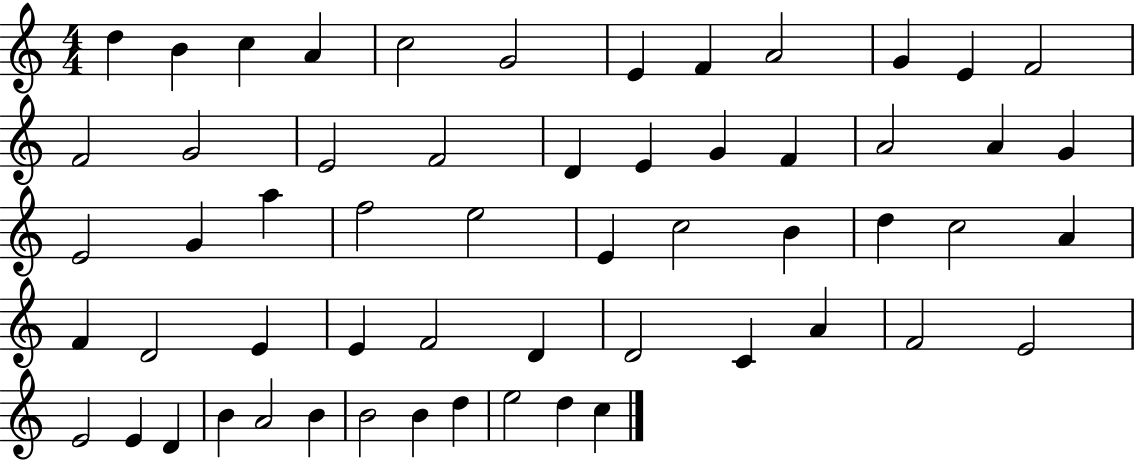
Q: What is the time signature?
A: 4/4